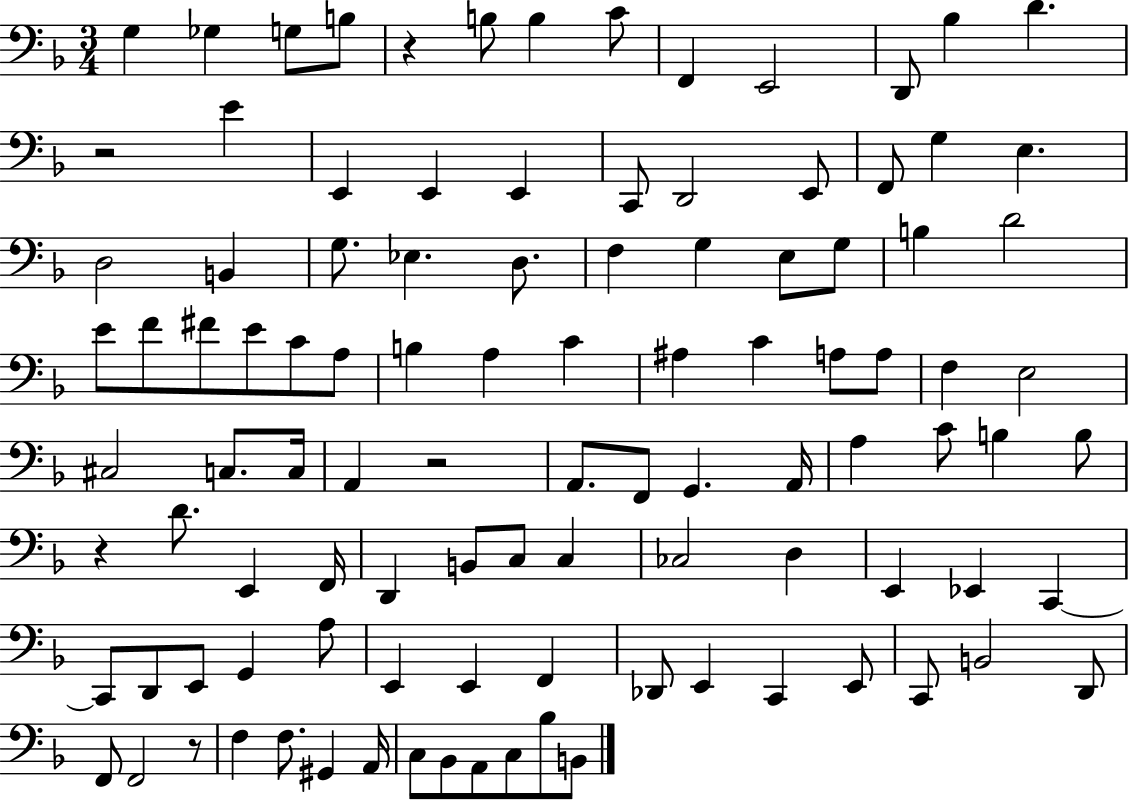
G3/q Gb3/q G3/e B3/e R/q B3/e B3/q C4/e F2/q E2/h D2/e Bb3/q D4/q. R/h E4/q E2/q E2/q E2/q C2/e D2/h E2/e F2/e G3/q E3/q. D3/h B2/q G3/e. Eb3/q. D3/e. F3/q G3/q E3/e G3/e B3/q D4/h E4/e F4/e F#4/e E4/e C4/e A3/e B3/q A3/q C4/q A#3/q C4/q A3/e A3/e F3/q E3/h C#3/h C3/e. C3/s A2/q R/h A2/e. F2/e G2/q. A2/s A3/q C4/e B3/q B3/e R/q D4/e. E2/q F2/s D2/q B2/e C3/e C3/q Cb3/h D3/q E2/q Eb2/q C2/q C2/e D2/e E2/e G2/q A3/e E2/q E2/q F2/q Db2/e E2/q C2/q E2/e C2/e B2/h D2/e F2/e F2/h R/e F3/q F3/e. G#2/q A2/s C3/e Bb2/e A2/e C3/e Bb3/e B2/e